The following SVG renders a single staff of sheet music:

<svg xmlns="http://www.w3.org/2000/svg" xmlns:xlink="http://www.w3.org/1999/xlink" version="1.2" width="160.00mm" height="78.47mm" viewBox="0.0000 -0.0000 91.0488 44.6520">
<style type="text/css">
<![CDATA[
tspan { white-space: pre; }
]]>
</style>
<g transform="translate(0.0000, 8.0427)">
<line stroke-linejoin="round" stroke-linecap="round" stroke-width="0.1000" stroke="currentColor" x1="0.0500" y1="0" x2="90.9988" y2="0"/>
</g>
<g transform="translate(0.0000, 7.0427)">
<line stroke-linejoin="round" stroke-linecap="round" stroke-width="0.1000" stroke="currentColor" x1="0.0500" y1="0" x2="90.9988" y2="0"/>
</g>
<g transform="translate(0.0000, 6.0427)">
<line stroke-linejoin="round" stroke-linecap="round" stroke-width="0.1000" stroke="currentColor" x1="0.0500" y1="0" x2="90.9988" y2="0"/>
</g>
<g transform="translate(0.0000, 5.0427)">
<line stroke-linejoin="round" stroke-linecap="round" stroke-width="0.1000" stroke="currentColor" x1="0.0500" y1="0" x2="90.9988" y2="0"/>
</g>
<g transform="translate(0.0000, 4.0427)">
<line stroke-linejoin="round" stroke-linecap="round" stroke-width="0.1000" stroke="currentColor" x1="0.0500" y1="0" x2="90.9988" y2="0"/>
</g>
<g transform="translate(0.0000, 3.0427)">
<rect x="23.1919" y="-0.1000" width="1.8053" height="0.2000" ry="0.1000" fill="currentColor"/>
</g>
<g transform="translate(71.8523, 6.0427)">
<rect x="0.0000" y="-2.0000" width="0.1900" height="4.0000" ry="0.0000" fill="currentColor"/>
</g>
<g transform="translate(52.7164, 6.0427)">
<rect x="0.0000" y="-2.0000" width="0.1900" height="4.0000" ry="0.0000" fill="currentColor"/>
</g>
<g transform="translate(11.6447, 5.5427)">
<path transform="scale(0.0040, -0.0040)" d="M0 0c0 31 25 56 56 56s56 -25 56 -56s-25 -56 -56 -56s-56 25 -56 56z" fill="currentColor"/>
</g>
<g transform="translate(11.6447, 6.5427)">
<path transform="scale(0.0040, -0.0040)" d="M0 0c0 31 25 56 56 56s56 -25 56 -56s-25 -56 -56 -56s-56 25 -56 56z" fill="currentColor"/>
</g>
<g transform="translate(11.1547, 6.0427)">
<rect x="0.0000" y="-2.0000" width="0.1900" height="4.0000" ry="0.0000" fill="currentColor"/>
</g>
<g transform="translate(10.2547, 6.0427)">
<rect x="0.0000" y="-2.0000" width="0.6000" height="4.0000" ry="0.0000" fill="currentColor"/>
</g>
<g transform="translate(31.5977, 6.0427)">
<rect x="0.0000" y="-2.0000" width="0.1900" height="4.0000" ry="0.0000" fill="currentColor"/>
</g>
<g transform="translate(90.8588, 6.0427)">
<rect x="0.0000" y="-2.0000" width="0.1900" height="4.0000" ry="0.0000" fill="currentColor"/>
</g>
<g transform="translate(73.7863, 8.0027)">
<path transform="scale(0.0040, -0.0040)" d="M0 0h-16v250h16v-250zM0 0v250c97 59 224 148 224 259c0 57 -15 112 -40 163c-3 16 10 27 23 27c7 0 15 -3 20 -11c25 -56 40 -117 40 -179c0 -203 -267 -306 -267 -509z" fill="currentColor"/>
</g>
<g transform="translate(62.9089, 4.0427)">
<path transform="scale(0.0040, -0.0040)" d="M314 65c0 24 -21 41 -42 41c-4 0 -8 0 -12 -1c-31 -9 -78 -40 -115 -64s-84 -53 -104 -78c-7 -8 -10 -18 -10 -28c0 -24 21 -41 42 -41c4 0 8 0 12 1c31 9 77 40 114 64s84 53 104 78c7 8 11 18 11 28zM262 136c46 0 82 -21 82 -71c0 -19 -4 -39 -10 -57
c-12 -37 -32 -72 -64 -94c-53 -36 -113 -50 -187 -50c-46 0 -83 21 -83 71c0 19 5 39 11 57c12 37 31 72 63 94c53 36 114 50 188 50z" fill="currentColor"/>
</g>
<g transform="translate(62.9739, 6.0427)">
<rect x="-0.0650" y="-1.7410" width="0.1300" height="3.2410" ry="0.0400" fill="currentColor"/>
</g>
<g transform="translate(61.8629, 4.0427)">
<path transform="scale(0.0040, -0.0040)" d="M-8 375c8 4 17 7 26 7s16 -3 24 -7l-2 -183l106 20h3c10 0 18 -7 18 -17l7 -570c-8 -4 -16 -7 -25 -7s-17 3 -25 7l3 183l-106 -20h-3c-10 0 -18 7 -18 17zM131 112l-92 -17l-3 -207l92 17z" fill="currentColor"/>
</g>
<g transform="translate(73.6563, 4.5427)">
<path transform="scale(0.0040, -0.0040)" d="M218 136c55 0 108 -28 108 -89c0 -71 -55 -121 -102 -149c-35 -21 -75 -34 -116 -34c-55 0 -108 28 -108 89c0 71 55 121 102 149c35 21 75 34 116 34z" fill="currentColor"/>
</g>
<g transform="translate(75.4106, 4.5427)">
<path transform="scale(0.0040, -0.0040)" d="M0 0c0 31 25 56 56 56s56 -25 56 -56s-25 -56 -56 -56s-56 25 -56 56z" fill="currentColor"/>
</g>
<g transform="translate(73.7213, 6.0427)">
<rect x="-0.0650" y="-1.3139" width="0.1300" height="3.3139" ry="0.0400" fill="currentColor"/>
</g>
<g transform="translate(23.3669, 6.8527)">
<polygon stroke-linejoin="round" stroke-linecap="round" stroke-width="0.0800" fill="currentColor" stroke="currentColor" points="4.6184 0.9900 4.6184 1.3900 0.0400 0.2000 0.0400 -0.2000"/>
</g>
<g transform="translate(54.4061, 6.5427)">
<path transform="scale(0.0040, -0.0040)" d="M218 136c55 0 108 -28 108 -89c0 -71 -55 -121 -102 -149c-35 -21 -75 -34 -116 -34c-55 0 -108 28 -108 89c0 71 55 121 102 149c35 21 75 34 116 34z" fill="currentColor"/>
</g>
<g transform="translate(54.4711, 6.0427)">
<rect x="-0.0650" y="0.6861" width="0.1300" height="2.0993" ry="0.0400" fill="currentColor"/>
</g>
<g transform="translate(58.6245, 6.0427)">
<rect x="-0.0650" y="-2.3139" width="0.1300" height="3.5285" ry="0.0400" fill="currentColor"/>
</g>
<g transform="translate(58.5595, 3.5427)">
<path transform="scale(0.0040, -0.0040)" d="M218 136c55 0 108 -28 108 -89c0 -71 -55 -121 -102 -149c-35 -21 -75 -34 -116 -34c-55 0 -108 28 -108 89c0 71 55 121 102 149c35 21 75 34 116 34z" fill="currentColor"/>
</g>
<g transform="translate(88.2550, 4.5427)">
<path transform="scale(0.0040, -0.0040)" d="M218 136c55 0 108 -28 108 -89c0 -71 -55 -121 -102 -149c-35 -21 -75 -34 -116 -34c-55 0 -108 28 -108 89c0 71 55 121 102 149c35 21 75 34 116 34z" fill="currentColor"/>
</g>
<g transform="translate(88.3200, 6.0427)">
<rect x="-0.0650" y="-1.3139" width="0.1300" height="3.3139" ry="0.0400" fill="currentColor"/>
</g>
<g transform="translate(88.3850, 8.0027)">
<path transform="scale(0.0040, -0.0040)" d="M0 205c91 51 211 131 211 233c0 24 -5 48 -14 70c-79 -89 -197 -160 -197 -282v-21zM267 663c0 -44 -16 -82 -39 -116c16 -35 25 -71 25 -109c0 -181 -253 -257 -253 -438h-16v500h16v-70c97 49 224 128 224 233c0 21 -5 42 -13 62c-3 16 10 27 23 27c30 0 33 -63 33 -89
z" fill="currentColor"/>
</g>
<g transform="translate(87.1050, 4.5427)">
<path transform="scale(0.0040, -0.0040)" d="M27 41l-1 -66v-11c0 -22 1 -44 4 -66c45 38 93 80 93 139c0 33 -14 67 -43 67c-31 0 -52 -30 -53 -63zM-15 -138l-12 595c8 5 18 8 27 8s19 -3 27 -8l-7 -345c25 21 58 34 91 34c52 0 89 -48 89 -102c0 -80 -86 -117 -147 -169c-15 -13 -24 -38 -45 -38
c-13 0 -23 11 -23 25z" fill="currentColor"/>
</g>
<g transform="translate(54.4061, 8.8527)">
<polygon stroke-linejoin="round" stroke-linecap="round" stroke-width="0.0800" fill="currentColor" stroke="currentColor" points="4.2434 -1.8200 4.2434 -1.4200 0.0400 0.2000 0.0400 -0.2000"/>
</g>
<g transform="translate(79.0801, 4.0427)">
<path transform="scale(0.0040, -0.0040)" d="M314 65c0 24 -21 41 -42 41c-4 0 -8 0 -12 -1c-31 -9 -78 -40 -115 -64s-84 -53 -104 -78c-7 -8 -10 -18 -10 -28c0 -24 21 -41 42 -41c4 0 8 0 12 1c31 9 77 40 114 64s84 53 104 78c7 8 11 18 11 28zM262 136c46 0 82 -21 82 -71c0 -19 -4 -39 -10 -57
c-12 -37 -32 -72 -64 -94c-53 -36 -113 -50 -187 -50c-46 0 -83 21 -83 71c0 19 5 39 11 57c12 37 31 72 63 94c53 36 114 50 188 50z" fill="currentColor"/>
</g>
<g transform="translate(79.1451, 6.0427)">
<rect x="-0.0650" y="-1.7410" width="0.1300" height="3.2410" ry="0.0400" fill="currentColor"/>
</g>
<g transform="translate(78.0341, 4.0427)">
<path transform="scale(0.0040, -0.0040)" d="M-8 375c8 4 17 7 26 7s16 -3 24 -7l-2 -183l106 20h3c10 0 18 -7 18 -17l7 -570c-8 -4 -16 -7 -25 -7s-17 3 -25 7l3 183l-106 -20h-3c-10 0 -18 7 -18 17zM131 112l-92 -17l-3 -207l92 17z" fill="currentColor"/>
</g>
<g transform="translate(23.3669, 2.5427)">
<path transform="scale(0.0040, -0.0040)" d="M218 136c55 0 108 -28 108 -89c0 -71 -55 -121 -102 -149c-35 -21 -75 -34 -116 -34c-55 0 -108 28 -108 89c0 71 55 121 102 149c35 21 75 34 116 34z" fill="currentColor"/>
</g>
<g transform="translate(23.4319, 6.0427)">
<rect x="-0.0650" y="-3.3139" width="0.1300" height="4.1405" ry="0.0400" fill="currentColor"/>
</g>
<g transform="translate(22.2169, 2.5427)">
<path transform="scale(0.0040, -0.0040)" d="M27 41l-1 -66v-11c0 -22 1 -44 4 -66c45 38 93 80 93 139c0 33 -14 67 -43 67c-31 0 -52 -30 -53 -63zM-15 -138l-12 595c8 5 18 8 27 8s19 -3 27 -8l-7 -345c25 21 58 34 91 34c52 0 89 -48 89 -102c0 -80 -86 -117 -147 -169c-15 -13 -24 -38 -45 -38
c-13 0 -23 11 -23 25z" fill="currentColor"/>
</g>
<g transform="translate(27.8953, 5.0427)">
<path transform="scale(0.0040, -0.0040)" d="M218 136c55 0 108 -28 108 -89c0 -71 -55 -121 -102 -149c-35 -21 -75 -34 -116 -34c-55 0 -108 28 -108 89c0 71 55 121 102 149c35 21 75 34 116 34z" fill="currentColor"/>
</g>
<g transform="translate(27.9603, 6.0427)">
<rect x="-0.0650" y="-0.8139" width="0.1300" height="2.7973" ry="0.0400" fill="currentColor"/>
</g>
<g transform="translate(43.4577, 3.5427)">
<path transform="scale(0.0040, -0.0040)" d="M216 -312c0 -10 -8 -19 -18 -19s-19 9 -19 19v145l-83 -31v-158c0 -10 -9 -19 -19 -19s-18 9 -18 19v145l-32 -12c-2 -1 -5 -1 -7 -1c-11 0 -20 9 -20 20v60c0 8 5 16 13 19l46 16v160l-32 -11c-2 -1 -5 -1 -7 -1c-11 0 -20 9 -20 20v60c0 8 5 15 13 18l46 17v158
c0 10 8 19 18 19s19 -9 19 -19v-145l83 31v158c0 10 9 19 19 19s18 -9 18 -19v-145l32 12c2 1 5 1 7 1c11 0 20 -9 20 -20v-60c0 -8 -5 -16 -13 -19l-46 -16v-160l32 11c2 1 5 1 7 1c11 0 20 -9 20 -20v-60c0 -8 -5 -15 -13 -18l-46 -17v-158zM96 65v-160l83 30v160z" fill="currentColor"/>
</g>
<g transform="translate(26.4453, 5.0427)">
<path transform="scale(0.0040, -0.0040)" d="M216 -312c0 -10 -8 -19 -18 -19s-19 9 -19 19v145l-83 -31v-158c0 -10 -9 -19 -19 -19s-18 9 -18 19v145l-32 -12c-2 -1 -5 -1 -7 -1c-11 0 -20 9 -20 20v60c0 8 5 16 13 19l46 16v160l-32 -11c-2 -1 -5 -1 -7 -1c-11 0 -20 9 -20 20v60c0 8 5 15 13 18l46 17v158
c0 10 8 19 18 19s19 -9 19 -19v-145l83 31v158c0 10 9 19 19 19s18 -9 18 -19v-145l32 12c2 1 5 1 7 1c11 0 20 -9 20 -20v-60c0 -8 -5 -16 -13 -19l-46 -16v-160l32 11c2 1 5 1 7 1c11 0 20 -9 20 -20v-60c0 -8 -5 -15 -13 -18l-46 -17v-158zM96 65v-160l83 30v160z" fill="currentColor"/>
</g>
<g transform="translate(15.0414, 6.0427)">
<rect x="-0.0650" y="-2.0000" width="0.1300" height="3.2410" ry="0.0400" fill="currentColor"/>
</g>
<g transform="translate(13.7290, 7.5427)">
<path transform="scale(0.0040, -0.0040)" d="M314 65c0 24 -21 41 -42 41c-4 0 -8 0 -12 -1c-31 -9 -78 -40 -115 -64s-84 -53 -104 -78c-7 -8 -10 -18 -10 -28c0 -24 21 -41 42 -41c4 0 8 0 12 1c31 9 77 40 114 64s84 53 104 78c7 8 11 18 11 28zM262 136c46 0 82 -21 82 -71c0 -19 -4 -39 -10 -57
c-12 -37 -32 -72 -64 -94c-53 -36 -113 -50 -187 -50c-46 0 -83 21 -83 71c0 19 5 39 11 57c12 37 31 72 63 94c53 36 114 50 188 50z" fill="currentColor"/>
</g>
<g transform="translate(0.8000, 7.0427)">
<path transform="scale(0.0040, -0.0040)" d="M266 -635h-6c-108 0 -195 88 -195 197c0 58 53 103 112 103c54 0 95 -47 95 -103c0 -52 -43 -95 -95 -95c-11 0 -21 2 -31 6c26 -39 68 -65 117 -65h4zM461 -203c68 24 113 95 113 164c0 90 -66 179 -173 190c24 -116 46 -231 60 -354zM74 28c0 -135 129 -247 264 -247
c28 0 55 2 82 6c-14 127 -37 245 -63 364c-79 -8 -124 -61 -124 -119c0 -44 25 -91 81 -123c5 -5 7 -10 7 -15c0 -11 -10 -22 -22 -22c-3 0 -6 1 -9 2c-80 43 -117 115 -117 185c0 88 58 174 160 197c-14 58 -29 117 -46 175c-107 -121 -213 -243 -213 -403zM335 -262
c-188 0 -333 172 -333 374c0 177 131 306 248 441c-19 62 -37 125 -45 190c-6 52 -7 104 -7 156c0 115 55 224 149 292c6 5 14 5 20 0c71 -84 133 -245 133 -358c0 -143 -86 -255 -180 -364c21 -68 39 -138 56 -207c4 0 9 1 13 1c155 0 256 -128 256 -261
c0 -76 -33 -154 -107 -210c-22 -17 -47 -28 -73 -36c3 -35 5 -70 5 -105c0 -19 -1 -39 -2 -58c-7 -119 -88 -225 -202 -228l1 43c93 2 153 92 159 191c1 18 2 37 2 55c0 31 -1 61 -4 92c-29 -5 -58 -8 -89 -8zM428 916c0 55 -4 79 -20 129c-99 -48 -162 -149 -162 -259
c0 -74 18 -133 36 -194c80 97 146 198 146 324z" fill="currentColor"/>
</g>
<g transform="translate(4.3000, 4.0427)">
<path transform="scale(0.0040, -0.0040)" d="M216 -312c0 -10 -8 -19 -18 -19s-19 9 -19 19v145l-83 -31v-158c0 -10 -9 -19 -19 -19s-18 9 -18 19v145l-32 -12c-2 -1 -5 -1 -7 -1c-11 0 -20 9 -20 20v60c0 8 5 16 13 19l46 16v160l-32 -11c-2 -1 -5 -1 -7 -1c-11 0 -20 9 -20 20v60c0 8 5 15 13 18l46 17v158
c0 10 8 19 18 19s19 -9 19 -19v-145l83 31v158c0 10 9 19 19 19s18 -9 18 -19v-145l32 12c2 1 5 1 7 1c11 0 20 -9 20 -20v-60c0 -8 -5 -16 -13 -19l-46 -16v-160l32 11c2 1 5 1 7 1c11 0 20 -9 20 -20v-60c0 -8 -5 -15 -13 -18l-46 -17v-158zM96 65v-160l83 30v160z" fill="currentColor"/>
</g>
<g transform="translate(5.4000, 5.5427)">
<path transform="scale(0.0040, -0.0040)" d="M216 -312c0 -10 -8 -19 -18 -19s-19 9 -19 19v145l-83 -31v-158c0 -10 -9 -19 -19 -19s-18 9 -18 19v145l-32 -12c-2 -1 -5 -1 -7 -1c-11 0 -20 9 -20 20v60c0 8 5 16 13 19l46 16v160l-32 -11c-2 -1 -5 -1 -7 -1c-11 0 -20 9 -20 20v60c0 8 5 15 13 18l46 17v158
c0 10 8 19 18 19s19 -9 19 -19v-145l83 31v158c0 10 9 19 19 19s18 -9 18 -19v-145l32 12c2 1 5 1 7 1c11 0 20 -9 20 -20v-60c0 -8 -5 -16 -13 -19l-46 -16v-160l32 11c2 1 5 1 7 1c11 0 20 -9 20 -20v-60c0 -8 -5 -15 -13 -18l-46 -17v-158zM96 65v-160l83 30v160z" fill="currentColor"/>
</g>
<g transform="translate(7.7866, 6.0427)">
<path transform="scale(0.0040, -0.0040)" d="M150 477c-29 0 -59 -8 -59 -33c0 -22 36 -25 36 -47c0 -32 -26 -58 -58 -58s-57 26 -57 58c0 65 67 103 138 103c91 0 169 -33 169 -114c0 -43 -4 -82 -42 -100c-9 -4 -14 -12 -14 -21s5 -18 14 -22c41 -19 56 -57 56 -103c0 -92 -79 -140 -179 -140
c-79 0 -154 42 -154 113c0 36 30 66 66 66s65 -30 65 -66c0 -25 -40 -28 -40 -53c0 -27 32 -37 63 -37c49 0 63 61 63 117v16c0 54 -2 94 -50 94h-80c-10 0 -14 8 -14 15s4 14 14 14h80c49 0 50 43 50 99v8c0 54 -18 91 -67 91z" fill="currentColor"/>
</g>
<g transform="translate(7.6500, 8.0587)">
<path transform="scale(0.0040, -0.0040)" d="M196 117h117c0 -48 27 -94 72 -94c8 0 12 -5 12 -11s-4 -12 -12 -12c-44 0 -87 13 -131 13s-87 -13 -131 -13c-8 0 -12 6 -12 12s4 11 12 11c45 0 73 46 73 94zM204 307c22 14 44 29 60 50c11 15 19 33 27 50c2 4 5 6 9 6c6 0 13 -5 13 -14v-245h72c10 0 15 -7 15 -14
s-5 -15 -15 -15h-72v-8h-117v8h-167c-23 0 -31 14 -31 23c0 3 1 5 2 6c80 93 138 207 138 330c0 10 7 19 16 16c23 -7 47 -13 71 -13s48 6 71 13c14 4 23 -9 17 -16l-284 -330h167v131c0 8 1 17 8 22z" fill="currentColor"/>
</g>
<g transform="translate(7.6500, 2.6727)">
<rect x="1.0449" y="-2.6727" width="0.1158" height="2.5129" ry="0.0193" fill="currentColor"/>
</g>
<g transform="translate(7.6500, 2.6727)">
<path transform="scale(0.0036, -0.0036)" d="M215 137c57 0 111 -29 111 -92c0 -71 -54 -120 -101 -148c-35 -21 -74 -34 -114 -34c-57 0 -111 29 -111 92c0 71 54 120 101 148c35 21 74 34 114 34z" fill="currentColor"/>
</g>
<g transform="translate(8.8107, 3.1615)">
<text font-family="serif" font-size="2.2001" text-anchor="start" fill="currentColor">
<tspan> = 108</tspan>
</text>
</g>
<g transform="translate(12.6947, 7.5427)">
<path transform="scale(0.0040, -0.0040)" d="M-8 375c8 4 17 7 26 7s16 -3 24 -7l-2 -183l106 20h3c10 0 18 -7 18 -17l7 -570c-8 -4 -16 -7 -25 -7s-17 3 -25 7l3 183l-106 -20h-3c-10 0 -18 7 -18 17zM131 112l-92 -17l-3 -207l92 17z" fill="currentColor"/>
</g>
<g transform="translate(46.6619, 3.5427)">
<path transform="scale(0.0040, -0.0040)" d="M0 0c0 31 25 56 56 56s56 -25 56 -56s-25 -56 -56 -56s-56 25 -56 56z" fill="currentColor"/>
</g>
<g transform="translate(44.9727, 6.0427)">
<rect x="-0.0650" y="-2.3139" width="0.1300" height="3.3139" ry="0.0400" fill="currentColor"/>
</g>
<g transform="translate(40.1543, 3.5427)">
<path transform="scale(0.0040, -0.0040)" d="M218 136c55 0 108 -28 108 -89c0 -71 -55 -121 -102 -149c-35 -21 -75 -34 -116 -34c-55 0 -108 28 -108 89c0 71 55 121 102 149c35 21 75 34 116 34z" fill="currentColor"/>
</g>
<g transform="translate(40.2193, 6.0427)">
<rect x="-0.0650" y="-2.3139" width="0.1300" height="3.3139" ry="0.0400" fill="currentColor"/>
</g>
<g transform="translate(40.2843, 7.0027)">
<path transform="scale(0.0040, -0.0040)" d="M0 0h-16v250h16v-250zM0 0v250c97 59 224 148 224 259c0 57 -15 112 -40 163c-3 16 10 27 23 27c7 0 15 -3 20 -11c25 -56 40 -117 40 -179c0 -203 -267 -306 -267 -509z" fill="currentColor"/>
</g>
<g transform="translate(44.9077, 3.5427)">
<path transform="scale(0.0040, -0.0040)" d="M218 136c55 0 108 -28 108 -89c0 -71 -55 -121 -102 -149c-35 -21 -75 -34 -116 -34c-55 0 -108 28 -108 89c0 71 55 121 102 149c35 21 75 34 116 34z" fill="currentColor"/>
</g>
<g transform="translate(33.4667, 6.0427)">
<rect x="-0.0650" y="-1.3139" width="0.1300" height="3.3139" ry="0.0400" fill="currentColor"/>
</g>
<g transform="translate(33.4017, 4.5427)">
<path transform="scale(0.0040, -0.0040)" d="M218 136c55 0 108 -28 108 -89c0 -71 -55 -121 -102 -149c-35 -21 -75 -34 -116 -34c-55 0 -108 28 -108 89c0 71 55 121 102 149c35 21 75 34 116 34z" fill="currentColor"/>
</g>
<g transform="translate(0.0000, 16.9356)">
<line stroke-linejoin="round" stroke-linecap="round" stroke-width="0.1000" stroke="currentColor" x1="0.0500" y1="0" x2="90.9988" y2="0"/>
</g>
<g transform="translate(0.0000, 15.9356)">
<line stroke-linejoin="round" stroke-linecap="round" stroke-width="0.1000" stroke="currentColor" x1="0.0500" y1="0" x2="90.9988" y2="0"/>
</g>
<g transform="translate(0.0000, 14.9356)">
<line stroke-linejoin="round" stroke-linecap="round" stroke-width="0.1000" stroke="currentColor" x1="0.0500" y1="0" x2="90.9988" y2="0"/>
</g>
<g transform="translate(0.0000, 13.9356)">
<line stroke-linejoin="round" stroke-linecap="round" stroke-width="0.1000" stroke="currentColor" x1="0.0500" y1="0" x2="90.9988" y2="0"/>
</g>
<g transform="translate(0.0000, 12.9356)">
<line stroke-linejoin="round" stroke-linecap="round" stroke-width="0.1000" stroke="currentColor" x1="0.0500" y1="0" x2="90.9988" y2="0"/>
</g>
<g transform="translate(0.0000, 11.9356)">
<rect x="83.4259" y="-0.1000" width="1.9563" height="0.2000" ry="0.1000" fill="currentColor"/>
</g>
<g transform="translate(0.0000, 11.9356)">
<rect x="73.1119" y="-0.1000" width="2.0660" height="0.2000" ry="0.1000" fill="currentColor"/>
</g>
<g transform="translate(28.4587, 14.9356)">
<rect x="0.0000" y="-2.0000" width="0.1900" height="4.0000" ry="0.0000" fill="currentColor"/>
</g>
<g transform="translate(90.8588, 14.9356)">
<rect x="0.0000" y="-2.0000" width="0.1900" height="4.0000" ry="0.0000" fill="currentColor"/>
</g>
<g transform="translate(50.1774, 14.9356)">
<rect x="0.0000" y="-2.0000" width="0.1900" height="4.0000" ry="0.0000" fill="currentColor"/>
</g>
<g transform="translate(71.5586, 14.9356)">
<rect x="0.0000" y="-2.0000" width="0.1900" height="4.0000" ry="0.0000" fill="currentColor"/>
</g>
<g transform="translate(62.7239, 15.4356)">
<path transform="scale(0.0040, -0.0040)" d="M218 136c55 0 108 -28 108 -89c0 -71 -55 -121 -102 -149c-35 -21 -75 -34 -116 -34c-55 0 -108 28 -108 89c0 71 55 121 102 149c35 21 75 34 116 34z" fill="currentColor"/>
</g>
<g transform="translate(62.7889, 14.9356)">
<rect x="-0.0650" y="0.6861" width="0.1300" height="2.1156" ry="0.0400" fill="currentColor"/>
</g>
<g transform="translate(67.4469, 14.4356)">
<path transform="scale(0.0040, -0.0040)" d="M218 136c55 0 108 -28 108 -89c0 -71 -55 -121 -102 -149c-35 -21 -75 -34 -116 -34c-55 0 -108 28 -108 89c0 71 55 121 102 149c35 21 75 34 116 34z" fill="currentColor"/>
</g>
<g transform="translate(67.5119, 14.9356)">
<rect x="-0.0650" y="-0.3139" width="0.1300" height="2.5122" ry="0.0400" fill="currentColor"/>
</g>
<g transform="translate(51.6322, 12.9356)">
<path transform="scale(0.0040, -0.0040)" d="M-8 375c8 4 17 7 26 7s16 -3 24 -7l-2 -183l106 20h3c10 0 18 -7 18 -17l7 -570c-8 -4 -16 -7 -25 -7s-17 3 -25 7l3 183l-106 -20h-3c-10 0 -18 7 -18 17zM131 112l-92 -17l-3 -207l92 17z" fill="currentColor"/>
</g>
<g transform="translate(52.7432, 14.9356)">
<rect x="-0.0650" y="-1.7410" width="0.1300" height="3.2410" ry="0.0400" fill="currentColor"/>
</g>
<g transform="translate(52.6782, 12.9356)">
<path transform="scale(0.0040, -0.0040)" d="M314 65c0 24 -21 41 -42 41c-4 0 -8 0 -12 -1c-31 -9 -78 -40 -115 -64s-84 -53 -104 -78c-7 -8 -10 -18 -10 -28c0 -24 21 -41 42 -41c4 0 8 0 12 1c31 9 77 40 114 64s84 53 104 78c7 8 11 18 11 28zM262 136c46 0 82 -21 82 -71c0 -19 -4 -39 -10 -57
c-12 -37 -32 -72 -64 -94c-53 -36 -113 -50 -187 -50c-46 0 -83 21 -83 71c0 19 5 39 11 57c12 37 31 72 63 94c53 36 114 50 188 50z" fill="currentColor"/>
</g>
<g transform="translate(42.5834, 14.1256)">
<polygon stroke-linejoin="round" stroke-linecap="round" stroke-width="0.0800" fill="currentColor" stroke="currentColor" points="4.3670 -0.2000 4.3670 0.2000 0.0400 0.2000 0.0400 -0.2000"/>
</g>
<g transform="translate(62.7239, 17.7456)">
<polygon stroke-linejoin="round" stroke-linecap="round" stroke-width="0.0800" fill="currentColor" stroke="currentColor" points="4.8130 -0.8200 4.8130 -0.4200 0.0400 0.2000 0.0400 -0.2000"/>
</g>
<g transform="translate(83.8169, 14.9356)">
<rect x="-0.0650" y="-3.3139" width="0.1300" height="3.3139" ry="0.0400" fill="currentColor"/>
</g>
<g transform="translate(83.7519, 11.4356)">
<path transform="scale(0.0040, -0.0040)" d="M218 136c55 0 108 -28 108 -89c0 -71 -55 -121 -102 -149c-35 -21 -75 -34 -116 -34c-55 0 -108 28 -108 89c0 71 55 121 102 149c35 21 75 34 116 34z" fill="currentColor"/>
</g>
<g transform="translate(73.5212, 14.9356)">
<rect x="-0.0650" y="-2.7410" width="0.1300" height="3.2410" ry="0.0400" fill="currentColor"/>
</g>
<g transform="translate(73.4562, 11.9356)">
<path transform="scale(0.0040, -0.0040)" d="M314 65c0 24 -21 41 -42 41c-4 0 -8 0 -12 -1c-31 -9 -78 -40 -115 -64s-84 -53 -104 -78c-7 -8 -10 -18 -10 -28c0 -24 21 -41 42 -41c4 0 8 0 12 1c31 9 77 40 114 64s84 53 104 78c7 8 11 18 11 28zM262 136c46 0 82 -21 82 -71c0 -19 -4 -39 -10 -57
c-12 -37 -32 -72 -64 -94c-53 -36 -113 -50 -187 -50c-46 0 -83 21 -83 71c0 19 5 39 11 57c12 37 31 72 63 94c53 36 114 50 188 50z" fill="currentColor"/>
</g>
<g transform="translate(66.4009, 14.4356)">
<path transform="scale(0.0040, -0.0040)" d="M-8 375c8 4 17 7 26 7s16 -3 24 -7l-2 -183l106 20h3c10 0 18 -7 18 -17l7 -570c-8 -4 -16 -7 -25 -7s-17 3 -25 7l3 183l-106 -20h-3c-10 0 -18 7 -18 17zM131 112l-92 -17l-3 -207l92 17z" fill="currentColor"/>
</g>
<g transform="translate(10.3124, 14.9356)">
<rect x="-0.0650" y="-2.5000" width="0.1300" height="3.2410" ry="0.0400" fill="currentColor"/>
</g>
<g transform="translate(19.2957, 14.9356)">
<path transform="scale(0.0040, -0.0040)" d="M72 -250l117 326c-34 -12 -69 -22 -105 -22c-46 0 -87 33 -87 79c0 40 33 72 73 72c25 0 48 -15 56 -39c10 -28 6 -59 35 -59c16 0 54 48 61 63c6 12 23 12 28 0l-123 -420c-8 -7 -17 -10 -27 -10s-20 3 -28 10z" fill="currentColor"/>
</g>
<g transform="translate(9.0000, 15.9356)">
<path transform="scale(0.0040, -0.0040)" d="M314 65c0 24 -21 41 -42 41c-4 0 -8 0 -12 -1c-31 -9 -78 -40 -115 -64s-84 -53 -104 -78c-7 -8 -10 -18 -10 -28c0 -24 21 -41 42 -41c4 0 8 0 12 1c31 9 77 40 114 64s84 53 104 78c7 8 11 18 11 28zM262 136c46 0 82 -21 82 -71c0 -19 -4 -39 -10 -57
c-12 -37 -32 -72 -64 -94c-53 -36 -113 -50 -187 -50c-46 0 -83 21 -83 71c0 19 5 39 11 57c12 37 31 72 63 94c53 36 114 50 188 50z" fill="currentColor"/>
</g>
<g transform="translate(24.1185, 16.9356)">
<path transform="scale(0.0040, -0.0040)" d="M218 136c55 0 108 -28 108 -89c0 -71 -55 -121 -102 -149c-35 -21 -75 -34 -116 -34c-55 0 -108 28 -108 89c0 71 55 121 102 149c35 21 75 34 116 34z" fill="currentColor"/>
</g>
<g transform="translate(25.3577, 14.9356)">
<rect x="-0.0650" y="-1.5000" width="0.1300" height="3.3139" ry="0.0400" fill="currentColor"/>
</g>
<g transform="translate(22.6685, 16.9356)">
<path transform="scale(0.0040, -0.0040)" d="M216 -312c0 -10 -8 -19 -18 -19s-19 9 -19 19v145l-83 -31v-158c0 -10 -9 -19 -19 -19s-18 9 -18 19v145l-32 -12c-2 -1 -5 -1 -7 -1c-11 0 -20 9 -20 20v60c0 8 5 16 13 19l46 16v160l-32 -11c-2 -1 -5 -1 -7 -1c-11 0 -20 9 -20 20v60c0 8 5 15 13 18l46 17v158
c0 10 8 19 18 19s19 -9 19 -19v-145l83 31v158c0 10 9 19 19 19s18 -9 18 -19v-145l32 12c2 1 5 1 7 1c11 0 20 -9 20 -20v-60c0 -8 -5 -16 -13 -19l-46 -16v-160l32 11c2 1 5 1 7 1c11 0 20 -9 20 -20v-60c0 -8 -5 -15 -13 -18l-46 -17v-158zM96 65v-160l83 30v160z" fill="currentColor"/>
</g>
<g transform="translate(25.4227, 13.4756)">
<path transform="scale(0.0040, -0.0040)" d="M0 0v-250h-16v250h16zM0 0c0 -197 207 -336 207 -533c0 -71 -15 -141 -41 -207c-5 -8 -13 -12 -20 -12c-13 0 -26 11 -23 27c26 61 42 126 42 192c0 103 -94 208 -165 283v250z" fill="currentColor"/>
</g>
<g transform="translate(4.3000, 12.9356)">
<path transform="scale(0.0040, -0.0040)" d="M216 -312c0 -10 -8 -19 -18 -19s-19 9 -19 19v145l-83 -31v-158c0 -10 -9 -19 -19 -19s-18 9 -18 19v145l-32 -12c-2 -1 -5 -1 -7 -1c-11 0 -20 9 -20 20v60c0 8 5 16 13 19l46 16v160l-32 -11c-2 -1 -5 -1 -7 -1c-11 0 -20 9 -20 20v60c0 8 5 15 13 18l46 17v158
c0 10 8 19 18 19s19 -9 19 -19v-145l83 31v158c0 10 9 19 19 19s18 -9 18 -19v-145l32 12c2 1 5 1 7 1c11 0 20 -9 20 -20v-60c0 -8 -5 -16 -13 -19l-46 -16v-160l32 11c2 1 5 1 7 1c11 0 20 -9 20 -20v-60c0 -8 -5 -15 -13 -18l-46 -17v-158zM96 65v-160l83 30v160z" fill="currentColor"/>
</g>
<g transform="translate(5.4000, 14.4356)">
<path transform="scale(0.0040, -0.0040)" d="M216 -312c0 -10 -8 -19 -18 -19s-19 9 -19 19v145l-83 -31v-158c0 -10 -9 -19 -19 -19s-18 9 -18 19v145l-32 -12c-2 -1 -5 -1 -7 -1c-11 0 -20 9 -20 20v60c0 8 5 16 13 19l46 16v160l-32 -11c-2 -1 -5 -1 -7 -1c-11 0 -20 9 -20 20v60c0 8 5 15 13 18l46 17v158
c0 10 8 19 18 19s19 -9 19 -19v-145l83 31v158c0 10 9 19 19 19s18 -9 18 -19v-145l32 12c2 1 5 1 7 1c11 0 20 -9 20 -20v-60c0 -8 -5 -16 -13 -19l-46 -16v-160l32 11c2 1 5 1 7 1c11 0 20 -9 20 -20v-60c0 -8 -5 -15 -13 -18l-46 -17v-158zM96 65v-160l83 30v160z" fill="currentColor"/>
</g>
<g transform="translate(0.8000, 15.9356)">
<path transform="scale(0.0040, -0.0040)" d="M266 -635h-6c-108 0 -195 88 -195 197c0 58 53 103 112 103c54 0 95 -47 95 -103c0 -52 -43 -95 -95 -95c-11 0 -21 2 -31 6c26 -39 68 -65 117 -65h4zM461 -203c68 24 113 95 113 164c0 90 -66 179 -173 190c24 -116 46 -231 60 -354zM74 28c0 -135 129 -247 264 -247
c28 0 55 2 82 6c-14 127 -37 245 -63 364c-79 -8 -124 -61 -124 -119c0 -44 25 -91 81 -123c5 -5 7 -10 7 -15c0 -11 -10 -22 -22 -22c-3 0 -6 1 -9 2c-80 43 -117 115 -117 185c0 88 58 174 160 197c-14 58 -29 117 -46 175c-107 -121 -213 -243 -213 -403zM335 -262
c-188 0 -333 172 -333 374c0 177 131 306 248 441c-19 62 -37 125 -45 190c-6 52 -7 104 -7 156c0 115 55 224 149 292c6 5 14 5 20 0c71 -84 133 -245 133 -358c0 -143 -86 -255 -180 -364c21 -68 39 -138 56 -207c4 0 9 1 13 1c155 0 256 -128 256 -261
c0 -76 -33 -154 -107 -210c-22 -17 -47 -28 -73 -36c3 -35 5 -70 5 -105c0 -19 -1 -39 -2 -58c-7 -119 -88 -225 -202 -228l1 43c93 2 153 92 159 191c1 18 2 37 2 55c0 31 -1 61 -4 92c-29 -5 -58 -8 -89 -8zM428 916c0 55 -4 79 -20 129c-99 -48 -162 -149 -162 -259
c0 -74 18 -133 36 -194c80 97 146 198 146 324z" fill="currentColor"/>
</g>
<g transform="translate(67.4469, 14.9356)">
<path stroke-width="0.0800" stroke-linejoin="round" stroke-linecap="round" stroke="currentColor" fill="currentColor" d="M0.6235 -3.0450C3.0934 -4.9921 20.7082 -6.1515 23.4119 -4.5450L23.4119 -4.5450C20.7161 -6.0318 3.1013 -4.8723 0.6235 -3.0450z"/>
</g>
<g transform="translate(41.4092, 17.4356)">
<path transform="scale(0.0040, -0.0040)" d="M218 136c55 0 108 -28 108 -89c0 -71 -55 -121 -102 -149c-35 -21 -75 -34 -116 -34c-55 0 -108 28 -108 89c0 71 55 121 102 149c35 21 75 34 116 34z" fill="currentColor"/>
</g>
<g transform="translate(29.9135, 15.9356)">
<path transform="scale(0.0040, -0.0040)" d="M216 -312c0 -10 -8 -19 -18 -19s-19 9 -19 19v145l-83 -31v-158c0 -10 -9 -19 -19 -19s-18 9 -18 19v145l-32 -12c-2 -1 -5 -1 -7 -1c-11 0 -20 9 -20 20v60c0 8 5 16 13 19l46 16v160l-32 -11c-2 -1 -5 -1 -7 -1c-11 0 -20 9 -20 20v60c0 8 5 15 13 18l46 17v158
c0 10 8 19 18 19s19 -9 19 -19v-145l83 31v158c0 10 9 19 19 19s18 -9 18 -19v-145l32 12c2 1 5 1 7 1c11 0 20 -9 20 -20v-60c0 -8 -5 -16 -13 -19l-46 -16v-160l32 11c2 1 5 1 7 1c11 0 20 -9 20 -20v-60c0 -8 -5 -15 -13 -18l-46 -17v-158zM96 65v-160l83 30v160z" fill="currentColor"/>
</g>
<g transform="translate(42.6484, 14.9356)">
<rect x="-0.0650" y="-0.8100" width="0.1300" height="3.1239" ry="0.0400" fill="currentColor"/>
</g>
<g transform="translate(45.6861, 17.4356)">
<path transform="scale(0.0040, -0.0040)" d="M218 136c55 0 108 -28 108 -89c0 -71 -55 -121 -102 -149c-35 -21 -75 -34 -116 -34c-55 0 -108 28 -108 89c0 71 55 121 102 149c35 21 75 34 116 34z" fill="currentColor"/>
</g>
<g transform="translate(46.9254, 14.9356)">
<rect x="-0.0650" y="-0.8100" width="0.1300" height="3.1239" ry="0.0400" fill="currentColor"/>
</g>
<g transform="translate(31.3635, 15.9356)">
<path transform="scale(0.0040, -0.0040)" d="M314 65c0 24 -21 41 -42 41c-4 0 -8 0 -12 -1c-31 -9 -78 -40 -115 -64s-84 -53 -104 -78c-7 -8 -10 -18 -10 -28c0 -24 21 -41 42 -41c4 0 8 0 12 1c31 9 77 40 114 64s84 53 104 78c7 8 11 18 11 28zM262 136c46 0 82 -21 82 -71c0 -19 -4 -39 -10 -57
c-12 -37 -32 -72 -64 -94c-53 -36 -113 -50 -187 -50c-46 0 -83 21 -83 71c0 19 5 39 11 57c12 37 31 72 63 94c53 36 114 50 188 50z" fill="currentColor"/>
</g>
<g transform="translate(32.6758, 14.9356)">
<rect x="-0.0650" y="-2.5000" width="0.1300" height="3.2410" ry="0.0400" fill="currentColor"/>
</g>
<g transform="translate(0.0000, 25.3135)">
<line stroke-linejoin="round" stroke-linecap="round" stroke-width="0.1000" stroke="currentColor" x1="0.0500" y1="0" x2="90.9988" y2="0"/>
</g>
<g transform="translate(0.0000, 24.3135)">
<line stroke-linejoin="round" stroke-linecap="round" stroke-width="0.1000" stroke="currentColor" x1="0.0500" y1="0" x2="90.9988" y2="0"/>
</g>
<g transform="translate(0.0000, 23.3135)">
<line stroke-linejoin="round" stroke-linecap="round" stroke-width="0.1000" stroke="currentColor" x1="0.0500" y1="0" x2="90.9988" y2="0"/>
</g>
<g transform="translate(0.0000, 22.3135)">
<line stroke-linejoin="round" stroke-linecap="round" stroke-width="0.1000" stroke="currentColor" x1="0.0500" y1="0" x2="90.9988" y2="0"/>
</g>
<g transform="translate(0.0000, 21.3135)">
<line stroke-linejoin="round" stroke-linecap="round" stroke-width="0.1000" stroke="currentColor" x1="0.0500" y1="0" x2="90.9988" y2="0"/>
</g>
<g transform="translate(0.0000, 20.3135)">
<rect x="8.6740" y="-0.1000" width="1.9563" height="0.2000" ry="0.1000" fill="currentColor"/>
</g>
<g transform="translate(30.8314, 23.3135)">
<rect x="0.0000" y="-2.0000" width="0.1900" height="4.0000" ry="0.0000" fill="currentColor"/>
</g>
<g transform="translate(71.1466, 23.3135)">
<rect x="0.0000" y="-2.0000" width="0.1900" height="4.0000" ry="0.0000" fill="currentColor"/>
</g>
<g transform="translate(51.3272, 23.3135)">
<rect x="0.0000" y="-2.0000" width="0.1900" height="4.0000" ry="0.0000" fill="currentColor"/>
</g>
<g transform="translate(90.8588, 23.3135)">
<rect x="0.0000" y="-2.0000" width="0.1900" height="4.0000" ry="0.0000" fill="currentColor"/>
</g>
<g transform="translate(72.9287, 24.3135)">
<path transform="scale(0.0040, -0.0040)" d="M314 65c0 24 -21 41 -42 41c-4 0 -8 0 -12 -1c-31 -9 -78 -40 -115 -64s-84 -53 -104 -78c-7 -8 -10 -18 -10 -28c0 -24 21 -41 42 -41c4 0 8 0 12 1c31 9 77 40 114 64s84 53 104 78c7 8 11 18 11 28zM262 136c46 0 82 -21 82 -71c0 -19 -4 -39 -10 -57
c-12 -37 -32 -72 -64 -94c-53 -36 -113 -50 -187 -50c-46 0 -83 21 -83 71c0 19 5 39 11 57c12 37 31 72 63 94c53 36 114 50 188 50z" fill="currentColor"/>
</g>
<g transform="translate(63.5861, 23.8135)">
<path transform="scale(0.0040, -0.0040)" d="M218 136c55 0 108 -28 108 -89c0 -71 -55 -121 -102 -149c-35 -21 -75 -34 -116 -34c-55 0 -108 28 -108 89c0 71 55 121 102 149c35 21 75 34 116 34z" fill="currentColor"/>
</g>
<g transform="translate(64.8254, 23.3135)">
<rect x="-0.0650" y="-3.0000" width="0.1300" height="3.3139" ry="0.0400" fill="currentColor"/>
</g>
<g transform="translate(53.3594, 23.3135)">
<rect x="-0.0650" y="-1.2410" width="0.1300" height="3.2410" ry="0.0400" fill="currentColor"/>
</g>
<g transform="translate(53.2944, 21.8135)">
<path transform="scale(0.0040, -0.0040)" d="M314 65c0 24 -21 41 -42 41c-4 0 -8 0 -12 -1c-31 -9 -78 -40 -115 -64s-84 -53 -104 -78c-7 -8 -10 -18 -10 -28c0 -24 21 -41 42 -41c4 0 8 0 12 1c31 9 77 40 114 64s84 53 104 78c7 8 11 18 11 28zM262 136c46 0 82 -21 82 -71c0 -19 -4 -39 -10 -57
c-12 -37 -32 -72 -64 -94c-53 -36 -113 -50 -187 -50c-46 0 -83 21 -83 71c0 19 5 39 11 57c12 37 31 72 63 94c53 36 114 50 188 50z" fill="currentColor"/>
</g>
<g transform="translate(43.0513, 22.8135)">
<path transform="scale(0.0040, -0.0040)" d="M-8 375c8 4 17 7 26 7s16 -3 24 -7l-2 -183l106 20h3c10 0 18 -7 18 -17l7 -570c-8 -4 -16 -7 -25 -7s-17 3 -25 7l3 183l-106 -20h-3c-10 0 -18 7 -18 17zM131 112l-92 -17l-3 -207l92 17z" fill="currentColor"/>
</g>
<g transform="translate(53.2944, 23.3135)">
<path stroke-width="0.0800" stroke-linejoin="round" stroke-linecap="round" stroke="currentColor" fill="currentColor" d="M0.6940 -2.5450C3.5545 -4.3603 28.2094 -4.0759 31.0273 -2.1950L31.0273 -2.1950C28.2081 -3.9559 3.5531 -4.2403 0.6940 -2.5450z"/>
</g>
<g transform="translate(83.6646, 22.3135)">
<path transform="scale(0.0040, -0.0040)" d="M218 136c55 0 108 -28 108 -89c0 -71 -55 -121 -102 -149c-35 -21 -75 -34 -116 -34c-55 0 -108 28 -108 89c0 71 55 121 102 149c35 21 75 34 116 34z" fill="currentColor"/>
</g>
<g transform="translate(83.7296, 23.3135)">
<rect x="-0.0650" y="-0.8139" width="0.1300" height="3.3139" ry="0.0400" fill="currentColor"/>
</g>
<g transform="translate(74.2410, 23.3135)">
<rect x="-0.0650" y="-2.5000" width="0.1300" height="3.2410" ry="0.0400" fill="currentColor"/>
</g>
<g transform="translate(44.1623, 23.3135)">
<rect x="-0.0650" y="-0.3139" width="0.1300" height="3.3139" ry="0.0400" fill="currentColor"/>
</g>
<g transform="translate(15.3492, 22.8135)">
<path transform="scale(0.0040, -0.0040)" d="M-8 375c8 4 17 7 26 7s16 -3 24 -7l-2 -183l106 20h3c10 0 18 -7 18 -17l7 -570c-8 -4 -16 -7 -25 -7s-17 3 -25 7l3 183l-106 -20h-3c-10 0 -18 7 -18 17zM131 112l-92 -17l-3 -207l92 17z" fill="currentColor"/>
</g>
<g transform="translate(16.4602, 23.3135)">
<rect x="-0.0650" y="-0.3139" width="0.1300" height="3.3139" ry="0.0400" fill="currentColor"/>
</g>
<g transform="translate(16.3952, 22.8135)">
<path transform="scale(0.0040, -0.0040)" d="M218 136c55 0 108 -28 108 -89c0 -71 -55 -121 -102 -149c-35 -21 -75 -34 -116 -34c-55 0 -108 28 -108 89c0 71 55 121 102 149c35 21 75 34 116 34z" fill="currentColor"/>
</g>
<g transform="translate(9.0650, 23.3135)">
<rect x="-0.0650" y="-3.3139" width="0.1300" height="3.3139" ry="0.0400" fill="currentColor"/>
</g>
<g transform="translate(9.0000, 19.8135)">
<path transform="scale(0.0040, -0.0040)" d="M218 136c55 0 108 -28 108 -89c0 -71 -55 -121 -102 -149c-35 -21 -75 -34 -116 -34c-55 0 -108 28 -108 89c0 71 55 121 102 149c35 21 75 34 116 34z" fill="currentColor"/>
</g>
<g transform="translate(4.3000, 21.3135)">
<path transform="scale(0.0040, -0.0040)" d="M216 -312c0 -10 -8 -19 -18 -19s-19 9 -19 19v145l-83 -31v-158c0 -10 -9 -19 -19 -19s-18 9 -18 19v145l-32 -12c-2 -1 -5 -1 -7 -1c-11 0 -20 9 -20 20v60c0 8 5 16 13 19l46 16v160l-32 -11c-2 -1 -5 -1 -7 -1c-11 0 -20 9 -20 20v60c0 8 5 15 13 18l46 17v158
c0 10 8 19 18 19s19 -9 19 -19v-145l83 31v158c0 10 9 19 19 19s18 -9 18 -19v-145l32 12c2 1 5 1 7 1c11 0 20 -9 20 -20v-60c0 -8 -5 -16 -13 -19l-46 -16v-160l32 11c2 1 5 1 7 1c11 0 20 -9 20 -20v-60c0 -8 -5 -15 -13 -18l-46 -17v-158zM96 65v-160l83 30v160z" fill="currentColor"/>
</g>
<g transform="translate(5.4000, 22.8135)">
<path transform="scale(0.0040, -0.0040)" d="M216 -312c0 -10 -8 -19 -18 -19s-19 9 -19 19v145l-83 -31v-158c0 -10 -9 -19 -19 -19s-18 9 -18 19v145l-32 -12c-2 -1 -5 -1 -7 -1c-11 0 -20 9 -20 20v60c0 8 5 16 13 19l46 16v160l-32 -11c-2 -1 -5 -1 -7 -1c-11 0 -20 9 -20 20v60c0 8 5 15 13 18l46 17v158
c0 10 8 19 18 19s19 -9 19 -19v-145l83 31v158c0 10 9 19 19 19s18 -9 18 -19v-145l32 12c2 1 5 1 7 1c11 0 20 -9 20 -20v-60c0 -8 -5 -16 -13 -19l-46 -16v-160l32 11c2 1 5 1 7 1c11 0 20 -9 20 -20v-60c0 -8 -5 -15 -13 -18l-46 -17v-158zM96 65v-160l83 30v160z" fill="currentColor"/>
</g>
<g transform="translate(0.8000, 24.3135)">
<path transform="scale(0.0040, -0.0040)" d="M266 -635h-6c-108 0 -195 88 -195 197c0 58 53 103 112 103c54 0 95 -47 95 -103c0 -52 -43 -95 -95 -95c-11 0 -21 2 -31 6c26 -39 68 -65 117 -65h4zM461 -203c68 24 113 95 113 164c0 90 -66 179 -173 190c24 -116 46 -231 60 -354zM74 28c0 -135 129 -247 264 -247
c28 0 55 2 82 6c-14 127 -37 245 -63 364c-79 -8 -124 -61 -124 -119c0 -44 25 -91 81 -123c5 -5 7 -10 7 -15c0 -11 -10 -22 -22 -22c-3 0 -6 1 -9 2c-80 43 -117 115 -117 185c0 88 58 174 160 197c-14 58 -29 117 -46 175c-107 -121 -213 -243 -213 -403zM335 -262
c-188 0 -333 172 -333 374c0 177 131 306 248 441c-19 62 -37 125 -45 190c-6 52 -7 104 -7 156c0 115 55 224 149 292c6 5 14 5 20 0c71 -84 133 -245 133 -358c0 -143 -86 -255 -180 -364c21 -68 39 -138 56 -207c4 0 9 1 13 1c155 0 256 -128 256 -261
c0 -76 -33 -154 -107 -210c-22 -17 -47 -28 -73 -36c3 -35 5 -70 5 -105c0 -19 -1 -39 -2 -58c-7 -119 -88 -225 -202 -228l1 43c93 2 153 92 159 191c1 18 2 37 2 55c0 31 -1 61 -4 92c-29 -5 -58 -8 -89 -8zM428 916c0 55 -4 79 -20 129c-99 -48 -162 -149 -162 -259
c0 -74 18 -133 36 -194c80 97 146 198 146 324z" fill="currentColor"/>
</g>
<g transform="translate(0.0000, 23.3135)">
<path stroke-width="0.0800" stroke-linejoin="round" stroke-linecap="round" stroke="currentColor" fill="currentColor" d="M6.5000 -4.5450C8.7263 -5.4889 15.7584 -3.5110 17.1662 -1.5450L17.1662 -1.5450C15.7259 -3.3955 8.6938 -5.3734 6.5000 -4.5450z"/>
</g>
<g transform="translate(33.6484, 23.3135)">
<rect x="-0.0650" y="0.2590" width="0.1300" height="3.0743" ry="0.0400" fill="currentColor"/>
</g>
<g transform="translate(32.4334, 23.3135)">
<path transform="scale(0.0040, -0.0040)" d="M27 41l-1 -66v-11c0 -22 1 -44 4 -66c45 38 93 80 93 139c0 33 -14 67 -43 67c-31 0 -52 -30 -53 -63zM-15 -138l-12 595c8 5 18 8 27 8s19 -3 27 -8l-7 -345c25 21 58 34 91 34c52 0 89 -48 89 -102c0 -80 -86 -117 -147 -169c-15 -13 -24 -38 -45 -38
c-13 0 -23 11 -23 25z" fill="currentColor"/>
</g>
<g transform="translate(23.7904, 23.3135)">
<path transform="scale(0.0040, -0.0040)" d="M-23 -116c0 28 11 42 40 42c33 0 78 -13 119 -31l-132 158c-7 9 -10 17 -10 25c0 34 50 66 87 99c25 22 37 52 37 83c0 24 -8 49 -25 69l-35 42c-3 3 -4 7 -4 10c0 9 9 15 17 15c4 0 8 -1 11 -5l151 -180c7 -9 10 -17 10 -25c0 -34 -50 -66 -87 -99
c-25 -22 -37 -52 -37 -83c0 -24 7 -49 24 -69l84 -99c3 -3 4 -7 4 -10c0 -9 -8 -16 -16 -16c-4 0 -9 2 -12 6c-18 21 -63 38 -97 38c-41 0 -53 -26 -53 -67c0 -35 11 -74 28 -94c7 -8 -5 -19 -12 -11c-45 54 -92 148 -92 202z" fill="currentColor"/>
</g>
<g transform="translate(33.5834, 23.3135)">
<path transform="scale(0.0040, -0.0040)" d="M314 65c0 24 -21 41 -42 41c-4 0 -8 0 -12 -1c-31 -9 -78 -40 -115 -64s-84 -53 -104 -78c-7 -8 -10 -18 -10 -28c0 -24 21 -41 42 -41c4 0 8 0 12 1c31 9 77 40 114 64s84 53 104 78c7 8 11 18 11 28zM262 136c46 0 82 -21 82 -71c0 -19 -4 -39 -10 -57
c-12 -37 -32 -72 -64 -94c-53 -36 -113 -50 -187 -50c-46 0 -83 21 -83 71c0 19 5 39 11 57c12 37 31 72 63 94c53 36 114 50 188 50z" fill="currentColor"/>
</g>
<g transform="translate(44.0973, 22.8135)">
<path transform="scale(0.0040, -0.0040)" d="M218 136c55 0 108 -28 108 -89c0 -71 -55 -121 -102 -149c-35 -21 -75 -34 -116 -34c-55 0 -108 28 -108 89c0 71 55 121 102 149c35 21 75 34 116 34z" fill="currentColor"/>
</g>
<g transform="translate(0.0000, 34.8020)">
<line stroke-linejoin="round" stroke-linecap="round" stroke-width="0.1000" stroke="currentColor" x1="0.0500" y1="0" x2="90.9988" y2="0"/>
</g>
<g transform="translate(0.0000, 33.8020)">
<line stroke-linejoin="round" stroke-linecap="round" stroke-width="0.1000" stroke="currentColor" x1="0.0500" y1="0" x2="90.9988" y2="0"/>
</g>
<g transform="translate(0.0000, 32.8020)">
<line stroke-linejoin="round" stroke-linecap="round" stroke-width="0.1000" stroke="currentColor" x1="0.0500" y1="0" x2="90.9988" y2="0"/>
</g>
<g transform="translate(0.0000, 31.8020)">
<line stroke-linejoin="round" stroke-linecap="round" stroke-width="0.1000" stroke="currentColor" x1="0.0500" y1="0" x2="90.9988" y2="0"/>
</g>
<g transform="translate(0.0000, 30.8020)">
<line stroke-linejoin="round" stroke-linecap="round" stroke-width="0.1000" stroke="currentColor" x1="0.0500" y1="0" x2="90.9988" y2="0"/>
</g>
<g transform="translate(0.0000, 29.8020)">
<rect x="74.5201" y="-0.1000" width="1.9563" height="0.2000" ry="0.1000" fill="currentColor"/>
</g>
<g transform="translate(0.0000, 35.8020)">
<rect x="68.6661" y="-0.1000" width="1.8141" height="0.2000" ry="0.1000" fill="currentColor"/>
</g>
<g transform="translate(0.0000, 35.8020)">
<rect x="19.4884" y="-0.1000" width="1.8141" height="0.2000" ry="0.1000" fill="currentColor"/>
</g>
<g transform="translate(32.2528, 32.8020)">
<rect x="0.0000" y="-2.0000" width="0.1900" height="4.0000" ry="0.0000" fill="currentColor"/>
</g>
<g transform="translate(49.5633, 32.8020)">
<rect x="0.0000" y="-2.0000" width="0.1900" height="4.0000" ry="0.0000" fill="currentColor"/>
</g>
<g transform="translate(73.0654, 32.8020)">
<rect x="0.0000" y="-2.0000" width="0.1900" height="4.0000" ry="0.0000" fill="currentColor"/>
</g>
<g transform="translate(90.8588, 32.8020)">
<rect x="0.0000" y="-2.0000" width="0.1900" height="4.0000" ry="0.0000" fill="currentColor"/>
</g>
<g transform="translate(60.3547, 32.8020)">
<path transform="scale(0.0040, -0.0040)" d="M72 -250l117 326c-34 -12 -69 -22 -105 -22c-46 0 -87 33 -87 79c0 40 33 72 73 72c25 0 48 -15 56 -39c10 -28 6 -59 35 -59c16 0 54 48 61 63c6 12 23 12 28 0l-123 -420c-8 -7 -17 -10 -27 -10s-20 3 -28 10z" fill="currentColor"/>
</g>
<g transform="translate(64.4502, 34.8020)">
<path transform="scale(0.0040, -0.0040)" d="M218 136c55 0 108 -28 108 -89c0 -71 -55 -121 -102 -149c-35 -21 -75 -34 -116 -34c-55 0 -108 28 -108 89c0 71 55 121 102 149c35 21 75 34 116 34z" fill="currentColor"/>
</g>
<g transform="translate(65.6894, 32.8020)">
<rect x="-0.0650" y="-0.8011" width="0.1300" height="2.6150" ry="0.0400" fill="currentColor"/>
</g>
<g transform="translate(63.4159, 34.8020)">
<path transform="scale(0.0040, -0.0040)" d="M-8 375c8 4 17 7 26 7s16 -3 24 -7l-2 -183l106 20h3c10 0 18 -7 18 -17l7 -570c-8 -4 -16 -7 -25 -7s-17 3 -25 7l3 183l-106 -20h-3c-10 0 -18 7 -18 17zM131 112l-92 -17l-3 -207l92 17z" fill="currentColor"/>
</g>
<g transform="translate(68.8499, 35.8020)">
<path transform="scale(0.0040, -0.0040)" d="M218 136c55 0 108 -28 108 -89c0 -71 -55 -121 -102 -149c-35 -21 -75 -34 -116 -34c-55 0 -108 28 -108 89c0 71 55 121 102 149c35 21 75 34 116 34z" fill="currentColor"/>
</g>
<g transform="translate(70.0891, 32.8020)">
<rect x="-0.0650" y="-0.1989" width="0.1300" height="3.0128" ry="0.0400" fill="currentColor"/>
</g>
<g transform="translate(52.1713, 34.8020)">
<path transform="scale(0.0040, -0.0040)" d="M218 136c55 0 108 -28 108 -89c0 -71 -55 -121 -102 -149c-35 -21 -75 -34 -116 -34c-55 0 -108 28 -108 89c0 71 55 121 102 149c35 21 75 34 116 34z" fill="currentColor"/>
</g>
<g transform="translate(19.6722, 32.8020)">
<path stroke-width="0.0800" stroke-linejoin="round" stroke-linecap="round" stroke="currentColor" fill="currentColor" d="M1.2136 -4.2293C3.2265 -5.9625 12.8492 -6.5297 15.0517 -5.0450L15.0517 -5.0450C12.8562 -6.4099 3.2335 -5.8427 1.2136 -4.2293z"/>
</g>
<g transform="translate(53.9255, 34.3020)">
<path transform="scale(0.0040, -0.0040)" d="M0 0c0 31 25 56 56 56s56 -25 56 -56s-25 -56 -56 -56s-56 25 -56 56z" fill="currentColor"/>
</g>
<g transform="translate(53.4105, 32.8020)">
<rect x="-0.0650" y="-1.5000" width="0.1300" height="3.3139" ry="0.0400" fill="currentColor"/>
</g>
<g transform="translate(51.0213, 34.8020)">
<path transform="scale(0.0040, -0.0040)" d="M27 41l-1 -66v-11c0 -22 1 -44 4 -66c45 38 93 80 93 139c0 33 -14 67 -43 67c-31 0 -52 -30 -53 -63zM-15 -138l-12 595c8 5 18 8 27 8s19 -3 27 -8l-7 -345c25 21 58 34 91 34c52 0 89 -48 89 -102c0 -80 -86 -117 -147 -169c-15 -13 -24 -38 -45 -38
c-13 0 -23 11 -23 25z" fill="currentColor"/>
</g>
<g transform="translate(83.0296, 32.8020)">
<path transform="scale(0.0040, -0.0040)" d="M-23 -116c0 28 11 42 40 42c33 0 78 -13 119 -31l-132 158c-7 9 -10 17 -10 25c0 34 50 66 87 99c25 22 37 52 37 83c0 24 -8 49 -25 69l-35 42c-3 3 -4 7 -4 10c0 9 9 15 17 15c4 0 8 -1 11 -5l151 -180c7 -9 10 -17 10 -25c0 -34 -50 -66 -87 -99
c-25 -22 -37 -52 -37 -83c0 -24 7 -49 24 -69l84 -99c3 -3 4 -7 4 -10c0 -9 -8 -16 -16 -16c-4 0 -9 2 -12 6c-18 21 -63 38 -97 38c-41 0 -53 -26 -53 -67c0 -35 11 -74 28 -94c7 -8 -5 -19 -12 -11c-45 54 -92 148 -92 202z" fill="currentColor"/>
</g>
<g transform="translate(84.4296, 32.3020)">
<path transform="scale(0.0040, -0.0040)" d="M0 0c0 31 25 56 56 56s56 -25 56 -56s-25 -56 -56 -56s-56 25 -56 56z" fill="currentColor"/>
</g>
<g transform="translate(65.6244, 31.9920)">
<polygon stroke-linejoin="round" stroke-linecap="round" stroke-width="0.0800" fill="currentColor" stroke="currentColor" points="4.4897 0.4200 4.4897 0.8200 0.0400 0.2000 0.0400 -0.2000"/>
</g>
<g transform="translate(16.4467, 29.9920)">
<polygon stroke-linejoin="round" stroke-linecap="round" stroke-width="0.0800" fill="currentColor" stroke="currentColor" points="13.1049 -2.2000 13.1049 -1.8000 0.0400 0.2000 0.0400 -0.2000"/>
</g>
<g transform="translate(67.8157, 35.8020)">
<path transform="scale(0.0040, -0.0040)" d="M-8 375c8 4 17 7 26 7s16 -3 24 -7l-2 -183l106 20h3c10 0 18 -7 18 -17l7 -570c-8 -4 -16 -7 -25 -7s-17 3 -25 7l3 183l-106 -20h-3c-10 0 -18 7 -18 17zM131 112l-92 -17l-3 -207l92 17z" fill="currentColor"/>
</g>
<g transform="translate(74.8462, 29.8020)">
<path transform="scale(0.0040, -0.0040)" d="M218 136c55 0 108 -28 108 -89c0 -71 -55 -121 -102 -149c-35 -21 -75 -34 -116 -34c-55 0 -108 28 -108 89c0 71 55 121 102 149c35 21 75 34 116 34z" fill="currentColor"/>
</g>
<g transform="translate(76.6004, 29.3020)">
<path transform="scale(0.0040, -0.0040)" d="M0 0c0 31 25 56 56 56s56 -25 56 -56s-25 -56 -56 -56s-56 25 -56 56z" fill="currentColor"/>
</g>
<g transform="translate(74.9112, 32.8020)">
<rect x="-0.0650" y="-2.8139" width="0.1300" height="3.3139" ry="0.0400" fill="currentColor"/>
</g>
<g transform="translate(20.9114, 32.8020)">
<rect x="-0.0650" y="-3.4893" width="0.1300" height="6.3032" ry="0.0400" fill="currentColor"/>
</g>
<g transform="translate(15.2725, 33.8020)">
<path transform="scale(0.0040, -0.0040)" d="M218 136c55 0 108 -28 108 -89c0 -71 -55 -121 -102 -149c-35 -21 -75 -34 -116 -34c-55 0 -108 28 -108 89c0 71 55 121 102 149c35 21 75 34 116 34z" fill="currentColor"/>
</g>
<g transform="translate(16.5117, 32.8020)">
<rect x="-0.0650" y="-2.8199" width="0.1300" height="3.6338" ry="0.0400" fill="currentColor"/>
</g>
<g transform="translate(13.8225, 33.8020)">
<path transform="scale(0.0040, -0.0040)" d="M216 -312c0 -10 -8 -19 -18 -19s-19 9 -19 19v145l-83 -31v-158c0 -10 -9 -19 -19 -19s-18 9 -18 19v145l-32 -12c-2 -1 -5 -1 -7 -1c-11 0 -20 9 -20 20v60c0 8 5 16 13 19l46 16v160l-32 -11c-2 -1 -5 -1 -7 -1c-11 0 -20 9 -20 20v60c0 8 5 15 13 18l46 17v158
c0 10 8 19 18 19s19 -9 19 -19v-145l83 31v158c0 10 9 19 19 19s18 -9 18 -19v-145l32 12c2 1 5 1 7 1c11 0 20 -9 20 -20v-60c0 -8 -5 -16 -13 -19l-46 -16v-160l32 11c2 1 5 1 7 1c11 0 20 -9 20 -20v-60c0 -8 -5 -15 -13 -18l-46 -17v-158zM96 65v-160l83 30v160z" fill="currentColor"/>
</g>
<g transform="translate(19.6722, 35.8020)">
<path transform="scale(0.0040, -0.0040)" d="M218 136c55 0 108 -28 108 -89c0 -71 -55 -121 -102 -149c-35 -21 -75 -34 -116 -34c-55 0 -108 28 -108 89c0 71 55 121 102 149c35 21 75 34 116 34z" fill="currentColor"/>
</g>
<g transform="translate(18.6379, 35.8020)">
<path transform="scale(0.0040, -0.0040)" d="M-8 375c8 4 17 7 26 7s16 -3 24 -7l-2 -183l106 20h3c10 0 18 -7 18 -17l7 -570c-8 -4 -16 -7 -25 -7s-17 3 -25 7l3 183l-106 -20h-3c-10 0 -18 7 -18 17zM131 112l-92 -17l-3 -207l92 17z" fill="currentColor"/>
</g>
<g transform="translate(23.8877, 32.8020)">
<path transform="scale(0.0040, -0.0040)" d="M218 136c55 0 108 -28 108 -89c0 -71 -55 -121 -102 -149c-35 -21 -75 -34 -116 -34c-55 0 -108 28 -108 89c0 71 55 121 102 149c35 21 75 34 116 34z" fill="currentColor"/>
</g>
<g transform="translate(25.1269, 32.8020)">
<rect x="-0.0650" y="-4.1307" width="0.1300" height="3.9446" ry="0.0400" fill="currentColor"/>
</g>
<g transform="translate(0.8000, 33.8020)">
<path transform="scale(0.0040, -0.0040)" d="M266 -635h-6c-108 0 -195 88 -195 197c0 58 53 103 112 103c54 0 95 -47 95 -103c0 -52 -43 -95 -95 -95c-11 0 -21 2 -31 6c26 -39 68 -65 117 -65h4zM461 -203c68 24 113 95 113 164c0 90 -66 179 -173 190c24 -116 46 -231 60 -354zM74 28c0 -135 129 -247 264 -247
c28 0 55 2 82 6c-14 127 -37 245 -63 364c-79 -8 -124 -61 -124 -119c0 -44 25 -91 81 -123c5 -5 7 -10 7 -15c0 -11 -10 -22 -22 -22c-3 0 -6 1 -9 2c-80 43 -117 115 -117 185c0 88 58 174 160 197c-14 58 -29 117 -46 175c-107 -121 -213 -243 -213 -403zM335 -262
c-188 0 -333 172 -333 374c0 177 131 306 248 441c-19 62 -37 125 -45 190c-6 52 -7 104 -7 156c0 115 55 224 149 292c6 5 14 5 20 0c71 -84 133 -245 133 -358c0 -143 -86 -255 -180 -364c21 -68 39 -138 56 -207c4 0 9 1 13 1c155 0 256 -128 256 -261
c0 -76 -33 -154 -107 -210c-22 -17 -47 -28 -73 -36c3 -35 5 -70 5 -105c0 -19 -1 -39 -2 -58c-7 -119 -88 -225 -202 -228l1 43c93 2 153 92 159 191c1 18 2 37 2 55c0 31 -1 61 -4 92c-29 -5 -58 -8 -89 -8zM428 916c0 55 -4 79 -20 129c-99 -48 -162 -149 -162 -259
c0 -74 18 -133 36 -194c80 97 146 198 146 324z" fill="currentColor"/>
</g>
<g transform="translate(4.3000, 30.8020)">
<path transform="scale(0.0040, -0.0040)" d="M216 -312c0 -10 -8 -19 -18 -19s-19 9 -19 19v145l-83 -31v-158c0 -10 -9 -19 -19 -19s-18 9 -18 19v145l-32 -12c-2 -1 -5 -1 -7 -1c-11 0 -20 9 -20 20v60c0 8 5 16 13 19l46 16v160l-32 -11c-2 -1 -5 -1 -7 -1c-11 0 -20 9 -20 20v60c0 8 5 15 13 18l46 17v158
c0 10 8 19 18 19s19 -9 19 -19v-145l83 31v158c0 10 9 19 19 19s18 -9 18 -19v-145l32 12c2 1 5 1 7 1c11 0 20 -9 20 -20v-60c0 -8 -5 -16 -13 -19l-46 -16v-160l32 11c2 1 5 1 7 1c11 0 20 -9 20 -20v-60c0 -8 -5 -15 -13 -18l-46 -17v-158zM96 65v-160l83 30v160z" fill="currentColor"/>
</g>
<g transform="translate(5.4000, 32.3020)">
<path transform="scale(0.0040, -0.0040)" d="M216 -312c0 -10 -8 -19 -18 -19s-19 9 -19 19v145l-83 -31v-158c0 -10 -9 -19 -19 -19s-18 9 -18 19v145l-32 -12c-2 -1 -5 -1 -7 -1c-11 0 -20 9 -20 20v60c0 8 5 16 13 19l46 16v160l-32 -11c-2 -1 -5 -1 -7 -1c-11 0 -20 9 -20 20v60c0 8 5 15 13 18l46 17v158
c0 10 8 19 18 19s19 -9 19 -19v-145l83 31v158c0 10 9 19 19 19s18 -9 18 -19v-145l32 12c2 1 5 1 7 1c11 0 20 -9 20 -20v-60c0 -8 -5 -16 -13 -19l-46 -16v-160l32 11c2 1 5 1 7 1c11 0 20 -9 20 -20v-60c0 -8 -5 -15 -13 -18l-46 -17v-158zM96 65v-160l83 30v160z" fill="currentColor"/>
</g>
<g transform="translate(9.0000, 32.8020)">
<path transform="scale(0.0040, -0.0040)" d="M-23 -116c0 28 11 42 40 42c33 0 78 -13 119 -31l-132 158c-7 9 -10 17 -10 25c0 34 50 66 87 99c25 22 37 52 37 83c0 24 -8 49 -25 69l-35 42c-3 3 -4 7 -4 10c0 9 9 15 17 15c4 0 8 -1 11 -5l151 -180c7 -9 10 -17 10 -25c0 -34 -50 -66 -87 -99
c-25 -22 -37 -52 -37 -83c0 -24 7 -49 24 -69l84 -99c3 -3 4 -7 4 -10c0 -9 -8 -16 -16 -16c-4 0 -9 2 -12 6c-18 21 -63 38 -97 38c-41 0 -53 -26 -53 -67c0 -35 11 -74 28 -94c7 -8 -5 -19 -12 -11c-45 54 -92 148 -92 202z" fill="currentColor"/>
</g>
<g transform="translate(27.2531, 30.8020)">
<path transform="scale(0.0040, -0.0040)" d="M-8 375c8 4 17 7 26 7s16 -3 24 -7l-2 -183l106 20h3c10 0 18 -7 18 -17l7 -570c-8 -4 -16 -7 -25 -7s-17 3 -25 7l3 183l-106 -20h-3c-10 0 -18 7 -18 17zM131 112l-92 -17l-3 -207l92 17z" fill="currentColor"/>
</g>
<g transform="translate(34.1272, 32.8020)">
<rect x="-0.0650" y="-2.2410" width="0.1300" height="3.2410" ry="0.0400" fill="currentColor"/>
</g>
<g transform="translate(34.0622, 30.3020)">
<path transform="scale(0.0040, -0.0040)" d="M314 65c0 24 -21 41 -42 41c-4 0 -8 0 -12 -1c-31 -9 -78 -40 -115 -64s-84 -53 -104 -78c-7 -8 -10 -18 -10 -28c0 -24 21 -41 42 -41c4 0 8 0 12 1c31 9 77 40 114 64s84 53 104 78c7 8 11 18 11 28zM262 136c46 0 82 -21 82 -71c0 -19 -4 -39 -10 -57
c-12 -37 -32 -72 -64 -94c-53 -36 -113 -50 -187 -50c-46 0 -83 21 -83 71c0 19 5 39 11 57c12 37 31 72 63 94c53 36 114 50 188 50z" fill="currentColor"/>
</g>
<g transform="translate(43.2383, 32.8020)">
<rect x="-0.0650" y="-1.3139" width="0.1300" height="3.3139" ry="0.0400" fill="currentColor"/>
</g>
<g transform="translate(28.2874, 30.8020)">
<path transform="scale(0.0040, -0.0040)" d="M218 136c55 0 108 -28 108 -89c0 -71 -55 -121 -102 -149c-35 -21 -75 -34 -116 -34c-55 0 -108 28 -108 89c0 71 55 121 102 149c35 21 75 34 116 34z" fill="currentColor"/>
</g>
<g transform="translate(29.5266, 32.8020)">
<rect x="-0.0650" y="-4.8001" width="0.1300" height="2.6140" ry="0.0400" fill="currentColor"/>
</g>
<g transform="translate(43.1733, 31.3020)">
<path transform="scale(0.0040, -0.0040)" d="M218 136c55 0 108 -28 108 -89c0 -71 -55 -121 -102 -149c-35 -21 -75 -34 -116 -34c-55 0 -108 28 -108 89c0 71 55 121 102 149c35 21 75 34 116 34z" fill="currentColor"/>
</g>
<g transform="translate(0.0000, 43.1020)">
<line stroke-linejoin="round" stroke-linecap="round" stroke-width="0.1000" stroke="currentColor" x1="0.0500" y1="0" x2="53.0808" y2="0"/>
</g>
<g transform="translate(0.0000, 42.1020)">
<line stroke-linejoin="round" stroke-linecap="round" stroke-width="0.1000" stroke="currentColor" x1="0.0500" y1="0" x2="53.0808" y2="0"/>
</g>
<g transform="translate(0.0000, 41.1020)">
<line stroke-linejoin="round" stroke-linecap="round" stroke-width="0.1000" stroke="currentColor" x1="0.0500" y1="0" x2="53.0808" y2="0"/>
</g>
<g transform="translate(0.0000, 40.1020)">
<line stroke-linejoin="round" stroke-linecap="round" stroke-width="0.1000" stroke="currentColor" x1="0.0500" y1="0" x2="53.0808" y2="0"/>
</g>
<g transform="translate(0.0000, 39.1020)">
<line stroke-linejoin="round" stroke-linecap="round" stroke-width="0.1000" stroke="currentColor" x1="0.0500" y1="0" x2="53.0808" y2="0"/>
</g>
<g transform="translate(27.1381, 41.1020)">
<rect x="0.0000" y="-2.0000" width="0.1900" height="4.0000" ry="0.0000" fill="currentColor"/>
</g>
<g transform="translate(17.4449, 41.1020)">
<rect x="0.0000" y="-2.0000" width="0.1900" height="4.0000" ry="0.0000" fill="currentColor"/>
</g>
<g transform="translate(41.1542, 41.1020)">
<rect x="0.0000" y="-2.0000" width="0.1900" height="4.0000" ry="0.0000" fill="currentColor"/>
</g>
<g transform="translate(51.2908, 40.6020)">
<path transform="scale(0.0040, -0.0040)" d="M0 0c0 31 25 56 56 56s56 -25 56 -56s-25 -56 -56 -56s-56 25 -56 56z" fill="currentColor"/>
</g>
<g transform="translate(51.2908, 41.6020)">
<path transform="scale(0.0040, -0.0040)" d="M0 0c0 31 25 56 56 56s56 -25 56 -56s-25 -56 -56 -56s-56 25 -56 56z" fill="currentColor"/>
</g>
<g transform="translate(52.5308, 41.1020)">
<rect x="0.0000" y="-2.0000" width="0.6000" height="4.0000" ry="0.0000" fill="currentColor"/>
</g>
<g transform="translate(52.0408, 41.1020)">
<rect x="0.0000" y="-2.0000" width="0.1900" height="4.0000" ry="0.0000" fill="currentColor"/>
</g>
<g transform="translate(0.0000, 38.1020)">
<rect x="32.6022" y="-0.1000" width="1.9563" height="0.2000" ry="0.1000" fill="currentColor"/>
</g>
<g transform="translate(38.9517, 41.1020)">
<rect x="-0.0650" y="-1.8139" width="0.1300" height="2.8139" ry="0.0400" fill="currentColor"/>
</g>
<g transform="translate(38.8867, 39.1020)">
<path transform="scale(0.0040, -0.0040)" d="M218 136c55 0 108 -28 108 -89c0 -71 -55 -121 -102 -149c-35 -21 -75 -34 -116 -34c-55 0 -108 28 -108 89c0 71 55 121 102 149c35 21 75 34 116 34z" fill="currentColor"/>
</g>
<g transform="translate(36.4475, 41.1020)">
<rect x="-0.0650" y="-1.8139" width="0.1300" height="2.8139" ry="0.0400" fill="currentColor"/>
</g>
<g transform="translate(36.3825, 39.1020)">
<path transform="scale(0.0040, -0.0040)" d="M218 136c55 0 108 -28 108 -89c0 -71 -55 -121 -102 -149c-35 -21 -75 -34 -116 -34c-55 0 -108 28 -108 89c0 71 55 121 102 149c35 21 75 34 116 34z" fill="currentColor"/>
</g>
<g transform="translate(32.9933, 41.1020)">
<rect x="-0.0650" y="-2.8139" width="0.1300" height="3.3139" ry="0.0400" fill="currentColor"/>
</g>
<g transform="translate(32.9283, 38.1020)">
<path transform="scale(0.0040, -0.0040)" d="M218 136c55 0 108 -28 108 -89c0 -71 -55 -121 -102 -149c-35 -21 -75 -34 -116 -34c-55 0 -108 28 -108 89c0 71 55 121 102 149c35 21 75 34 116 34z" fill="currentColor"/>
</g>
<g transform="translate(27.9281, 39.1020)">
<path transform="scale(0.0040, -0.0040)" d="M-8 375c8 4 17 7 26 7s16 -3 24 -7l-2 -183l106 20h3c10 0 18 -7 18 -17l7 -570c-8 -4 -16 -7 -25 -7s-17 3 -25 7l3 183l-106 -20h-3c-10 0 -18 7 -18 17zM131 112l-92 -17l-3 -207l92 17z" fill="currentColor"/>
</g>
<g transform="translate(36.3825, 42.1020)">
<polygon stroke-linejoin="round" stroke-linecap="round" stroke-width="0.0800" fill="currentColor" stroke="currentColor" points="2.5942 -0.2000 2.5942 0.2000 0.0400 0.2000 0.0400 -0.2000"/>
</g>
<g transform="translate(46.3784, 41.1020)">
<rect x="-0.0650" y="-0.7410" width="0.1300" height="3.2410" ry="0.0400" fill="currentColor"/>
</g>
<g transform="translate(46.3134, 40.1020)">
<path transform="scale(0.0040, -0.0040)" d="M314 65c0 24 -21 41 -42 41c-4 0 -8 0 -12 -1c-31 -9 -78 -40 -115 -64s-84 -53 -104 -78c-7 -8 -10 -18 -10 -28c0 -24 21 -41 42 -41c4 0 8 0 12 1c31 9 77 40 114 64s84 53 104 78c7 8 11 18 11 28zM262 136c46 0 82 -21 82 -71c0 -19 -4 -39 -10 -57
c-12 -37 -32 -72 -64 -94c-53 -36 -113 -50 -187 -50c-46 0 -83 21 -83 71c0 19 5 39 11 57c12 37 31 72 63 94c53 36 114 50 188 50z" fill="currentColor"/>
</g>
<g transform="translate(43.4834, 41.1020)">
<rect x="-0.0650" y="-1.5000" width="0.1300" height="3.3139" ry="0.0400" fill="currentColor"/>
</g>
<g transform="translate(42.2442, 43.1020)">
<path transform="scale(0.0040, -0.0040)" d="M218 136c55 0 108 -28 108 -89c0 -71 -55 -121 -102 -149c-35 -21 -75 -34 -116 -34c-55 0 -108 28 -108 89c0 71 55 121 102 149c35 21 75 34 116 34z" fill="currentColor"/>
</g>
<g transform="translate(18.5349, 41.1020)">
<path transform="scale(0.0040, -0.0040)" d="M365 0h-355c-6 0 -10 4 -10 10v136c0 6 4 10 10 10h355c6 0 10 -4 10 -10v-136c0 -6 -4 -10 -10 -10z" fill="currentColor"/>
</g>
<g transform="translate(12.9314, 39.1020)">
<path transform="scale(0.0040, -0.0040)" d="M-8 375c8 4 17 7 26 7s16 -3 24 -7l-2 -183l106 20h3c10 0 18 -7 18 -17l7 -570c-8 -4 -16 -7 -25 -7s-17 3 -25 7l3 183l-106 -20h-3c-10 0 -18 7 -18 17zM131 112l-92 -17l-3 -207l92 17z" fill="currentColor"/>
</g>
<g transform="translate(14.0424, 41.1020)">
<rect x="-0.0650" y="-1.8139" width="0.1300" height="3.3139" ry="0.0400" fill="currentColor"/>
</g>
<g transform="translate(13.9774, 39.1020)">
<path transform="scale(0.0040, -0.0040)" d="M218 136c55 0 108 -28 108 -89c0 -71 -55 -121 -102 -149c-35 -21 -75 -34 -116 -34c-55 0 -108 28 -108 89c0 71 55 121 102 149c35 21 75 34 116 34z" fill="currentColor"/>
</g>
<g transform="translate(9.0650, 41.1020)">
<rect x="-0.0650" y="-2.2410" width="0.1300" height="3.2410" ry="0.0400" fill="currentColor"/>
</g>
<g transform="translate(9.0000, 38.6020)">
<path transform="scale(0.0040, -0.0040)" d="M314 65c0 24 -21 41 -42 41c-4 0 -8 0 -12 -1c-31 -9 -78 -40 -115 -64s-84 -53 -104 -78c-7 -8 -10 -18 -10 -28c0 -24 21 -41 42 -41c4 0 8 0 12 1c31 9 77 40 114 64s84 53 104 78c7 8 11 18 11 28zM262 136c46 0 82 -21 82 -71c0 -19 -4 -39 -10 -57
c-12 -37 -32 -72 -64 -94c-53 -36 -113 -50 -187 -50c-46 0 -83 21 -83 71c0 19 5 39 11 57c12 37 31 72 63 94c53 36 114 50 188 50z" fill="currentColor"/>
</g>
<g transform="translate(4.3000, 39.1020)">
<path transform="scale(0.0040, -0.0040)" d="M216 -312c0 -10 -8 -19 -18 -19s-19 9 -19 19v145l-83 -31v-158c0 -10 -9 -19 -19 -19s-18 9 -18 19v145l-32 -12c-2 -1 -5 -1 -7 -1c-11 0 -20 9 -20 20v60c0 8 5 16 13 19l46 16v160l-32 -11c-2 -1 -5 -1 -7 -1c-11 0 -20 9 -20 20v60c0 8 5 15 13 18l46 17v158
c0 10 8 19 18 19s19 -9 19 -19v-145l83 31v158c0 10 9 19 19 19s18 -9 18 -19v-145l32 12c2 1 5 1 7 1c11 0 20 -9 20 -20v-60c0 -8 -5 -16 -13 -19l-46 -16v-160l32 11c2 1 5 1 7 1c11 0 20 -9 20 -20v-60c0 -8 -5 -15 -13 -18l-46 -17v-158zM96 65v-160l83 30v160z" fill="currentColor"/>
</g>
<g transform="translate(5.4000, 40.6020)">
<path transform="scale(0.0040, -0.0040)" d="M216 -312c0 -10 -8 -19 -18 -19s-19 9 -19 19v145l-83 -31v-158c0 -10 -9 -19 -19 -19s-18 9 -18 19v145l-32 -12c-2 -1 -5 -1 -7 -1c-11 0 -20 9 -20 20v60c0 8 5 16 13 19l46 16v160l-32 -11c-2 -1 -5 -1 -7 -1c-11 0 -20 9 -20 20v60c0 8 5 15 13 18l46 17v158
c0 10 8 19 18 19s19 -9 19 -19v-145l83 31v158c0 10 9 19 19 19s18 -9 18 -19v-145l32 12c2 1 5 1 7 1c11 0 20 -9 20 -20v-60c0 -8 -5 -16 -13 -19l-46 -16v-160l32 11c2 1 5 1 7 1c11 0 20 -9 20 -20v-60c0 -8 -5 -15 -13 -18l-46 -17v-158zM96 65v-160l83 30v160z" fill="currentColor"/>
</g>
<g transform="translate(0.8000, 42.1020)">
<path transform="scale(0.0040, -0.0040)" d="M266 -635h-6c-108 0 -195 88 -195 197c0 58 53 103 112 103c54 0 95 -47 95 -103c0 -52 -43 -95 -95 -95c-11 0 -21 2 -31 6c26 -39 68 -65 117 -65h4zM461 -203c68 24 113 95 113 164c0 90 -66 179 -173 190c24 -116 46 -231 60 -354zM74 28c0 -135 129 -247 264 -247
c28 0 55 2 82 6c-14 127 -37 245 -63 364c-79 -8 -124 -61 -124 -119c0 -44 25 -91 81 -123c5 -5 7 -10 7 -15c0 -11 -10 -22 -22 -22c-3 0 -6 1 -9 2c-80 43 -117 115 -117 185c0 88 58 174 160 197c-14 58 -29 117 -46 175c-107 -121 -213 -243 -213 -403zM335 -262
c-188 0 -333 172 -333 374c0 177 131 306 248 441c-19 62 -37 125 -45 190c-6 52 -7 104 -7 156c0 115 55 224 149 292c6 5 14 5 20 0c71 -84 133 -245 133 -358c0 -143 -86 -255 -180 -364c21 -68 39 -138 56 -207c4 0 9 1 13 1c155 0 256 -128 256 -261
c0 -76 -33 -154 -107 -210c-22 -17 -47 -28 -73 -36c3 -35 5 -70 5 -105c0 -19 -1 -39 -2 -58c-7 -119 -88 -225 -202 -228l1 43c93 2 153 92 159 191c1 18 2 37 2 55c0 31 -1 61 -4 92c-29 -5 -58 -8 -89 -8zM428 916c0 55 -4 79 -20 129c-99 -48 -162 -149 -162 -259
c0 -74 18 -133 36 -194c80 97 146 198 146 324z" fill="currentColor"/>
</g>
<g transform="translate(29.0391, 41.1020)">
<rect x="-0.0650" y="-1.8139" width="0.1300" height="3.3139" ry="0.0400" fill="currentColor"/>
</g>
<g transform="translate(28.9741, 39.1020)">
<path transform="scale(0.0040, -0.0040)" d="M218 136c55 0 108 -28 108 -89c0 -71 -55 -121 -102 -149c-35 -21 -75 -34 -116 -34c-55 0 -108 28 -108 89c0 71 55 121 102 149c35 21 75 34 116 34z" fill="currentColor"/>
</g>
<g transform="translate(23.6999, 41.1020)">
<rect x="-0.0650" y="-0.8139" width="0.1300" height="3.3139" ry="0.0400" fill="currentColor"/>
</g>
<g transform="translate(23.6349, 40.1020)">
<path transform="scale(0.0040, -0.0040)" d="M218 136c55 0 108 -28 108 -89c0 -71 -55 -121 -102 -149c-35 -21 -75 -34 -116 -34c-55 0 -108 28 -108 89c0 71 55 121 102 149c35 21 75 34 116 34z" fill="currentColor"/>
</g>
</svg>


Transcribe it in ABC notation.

X:1
T:
M:3/4
L:1/8
Q:1/4=108
K:D
|: =F4 _b ^d | e2 g ^g3 | A g =f4 | e3/2 =f4 _e/2 |
G4 z ^E | ^G4 D D | =f4 A (=c | a4 b2 |
b2 =c2) z2 | _B4 =c2 | (e4 A2 | G4 d2) |
z2 ^G (=C B =f | g4) e2 | _E3 z =E =C | a3 z3 |
g4 =f2 | z4 d2 | =f2 a2 =f =f | E2 d4 :|